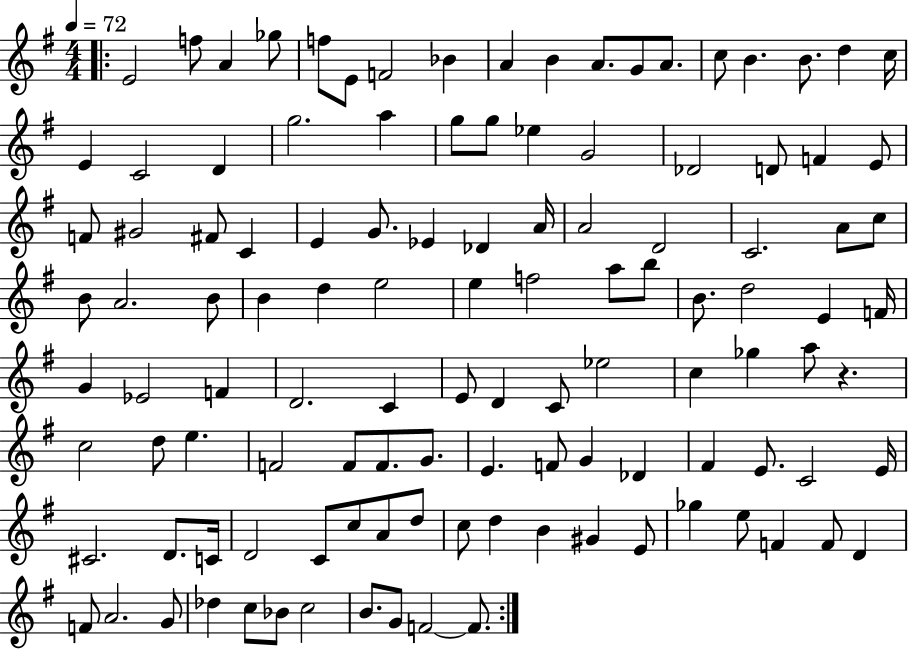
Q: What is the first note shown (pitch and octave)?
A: E4